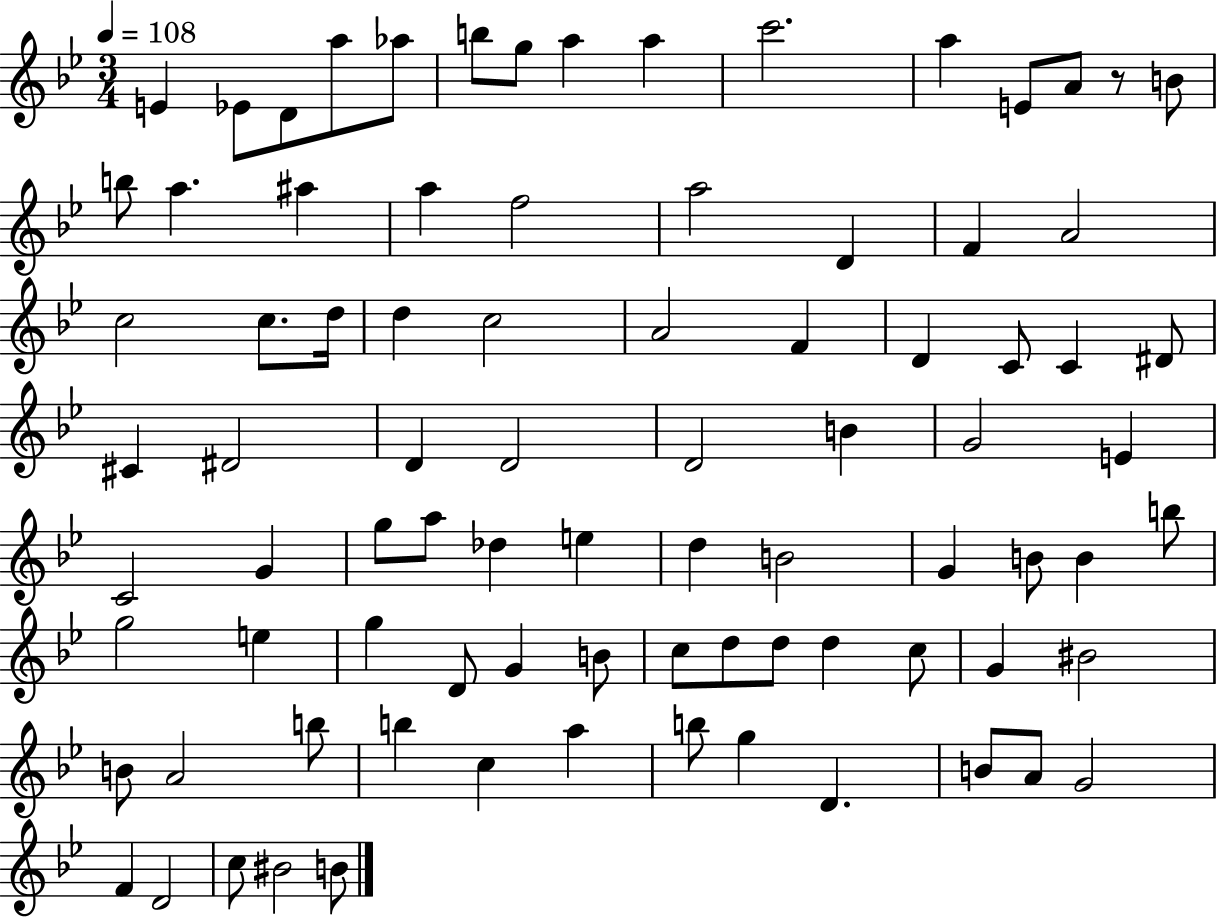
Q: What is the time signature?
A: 3/4